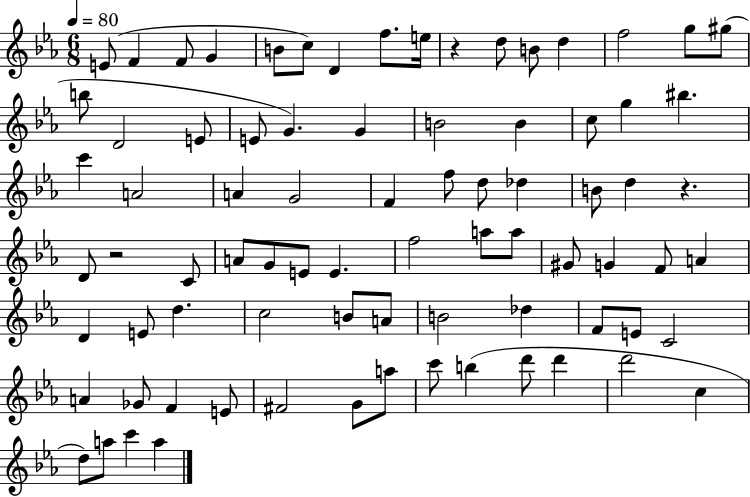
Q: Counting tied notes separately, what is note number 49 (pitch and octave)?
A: A4